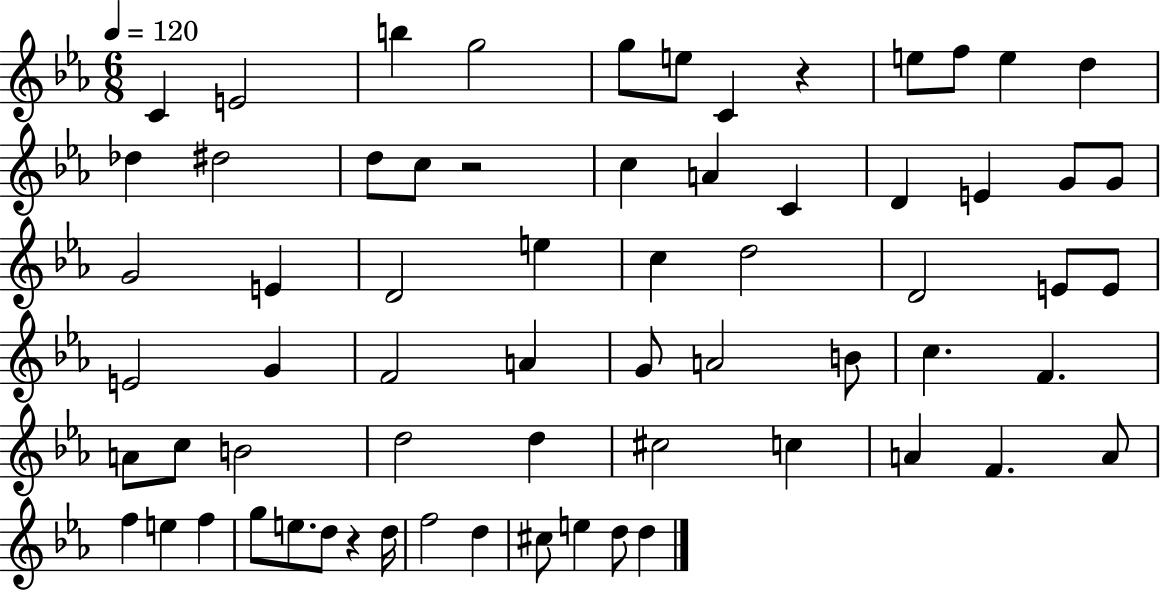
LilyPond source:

{
  \clef treble
  \numericTimeSignature
  \time 6/8
  \key ees \major
  \tempo 4 = 120
  c'4 e'2 | b''4 g''2 | g''8 e''8 c'4 r4 | e''8 f''8 e''4 d''4 | \break des''4 dis''2 | d''8 c''8 r2 | c''4 a'4 c'4 | d'4 e'4 g'8 g'8 | \break g'2 e'4 | d'2 e''4 | c''4 d''2 | d'2 e'8 e'8 | \break e'2 g'4 | f'2 a'4 | g'8 a'2 b'8 | c''4. f'4. | \break a'8 c''8 b'2 | d''2 d''4 | cis''2 c''4 | a'4 f'4. a'8 | \break f''4 e''4 f''4 | g''8 e''8. d''8 r4 d''16 | f''2 d''4 | cis''8 e''4 d''8 d''4 | \break \bar "|."
}